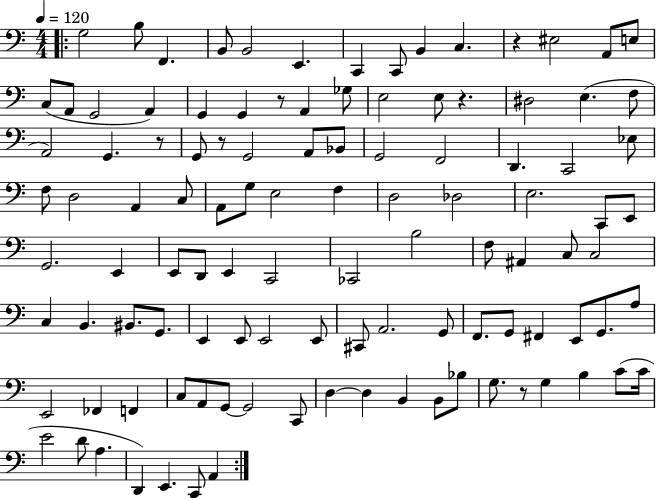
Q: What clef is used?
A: bass